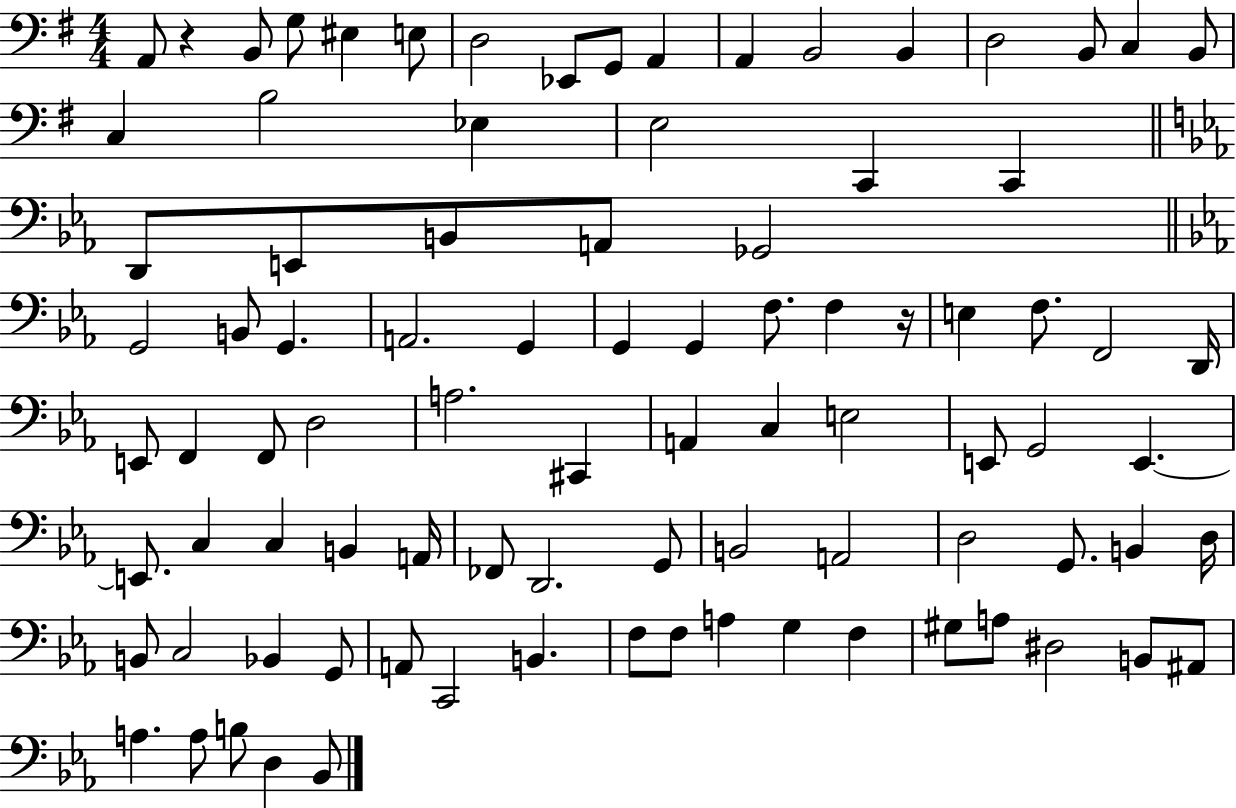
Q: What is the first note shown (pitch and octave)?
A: A2